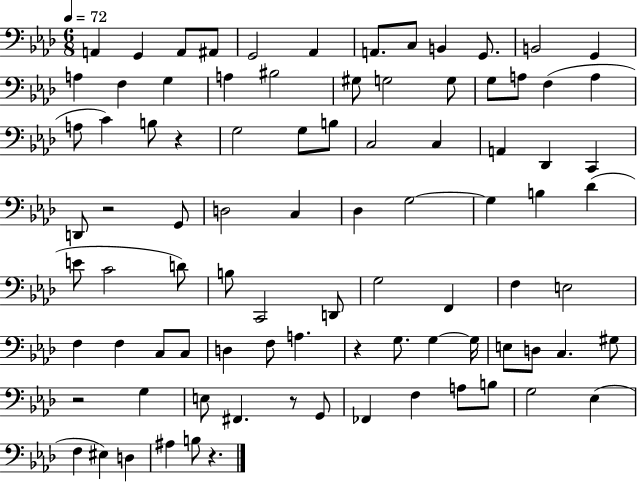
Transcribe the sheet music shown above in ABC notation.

X:1
T:
M:6/8
L:1/8
Q:1/4=72
K:Ab clef=bass
=A,,2 G,,2 =A,, ^A,, | G,,4 A,,2 | =A,,3/2 C, =B,,2 G,,3/2 | =B,,4 G,,2 |
=A,2 F,2 G,2 | =A,2 ^B,4 | ^G, =G,4 =G, | G, =A, (F,2 =A,2 |
=A, C2) =B, z2 | G,4 G, =B, | C,4 C,2 | =A,,2 D,,2 C,,2 |
=D,, z4 G,, | =D,4 C,2 | D,2 G,4- | G,2 =B,2 (D2 |
=E C4 =D) | =B, C,,4 =D,, | G,4 F,,2 | F,2 =E,4 |
F,2 F,2 C, C, | =D,2 F, =A,3 | z2 G,3/2 G,2- G,/2 | =E, =D, C,3 ^G, |
z4 G,2 | =E, ^F,,3 z G,, | _F,,2 =F,2 =A, =B, | G,4 (E,2 |
F,2 ^E,2) =D,2 | ^A,2 =B, z3 |]